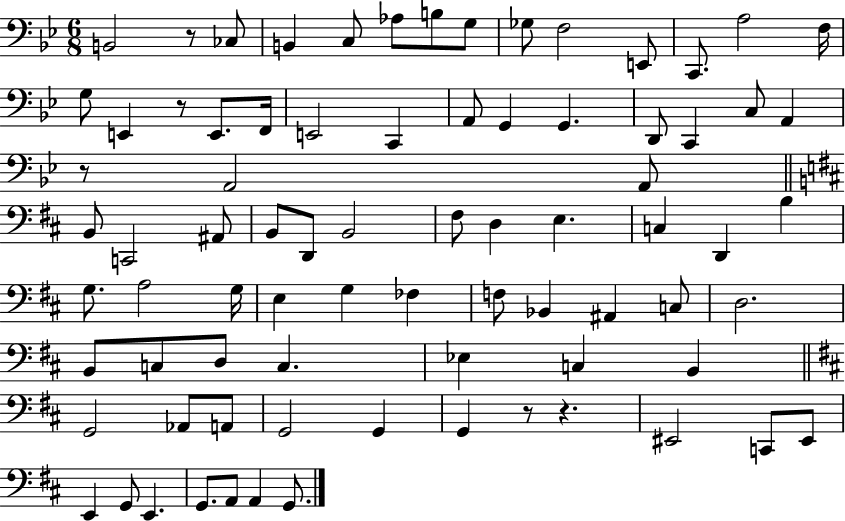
{
  \clef bass
  \numericTimeSignature
  \time 6/8
  \key bes \major
  b,2 r8 ces8 | b,4 c8 aes8 b8 g8 | ges8 f2 e,8 | c,8. a2 f16 | \break g8 e,4 r8 e,8. f,16 | e,2 c,4 | a,8 g,4 g,4. | d,8 c,4 c8 a,4 | \break r8 a,2 a,8 | \bar "||" \break \key b \minor b,8 c,2 ais,8 | b,8 d,8 b,2 | fis8 d4 e4. | c4 d,4 b4 | \break g8. a2 g16 | e4 g4 fes4 | f8 bes,4 ais,4 c8 | d2. | \break b,8 c8 d8 c4. | ees4 c4 b,4 | \bar "||" \break \key d \major g,2 aes,8 a,8 | g,2 g,4 | g,4 r8 r4. | eis,2 c,8 eis,8 | \break e,4 g,8 e,4. | g,8. a,8 a,4 g,8. | \bar "|."
}